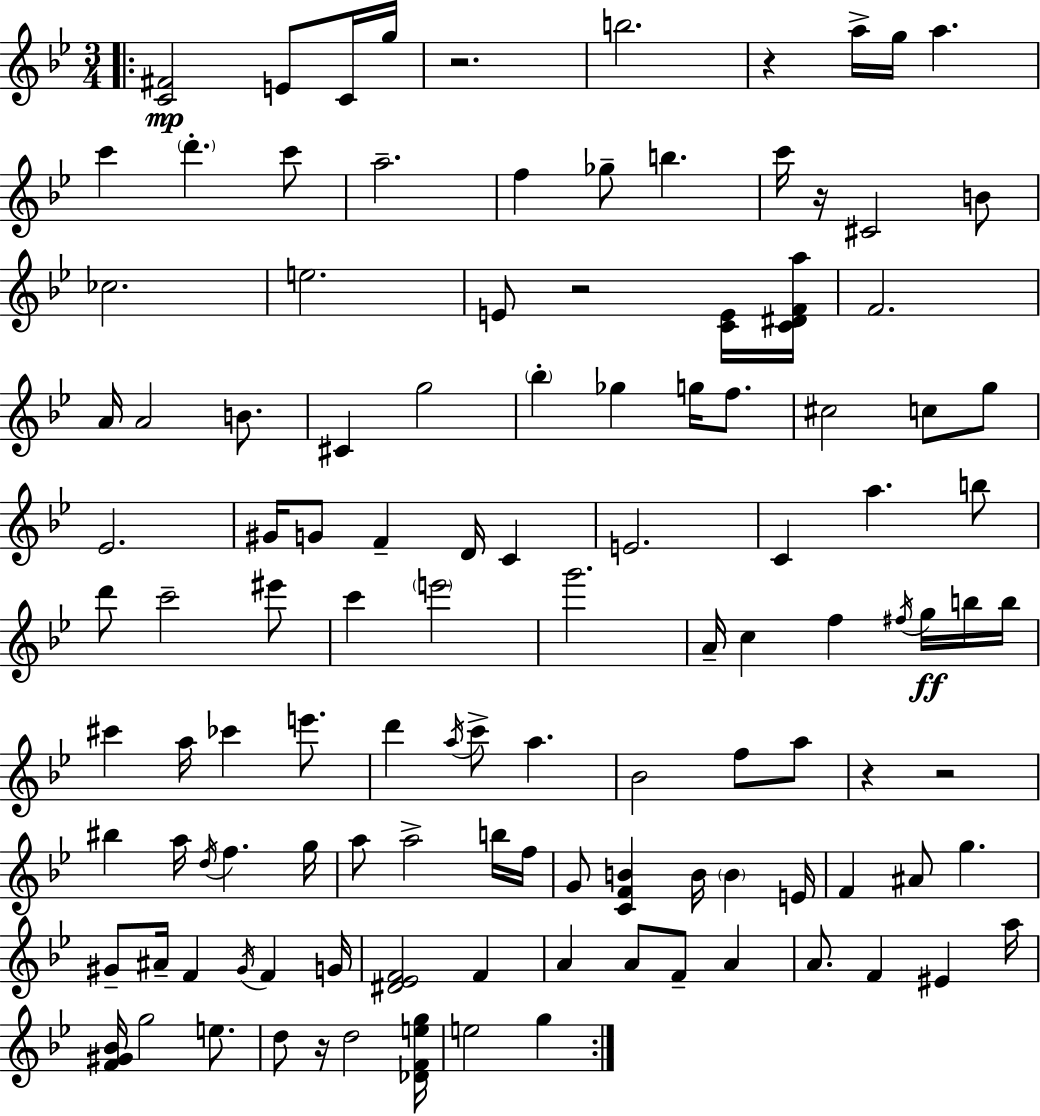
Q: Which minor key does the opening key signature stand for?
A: G minor